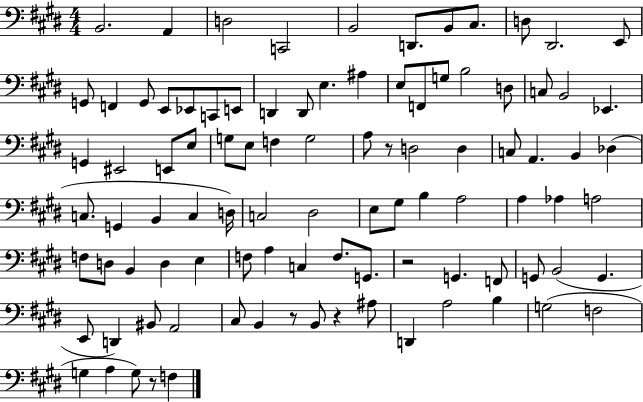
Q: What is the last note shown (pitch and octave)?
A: F3